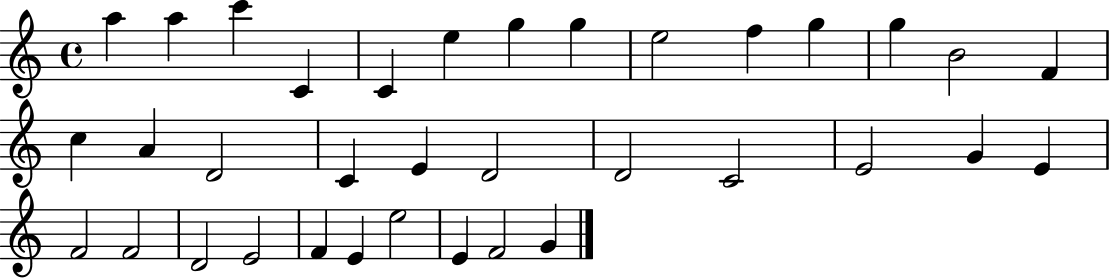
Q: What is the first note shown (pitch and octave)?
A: A5